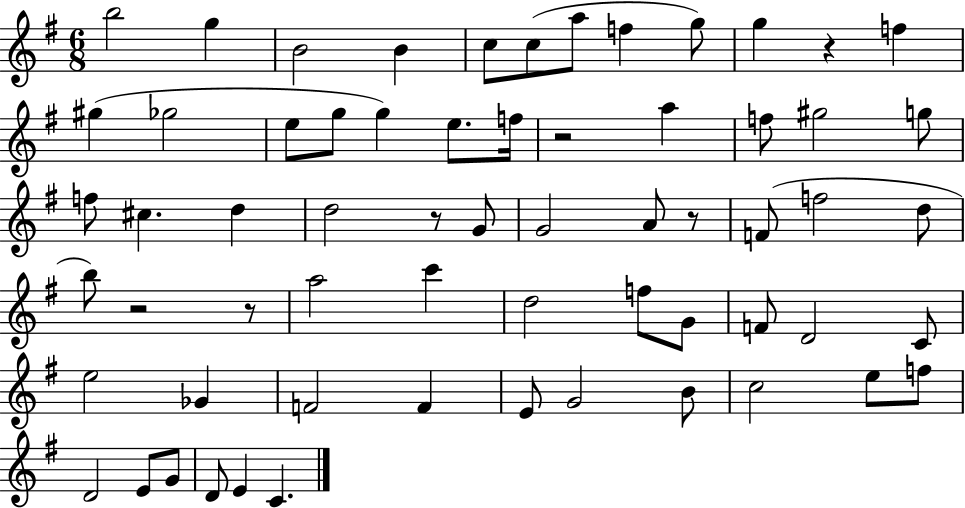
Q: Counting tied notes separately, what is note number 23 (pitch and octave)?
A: F5